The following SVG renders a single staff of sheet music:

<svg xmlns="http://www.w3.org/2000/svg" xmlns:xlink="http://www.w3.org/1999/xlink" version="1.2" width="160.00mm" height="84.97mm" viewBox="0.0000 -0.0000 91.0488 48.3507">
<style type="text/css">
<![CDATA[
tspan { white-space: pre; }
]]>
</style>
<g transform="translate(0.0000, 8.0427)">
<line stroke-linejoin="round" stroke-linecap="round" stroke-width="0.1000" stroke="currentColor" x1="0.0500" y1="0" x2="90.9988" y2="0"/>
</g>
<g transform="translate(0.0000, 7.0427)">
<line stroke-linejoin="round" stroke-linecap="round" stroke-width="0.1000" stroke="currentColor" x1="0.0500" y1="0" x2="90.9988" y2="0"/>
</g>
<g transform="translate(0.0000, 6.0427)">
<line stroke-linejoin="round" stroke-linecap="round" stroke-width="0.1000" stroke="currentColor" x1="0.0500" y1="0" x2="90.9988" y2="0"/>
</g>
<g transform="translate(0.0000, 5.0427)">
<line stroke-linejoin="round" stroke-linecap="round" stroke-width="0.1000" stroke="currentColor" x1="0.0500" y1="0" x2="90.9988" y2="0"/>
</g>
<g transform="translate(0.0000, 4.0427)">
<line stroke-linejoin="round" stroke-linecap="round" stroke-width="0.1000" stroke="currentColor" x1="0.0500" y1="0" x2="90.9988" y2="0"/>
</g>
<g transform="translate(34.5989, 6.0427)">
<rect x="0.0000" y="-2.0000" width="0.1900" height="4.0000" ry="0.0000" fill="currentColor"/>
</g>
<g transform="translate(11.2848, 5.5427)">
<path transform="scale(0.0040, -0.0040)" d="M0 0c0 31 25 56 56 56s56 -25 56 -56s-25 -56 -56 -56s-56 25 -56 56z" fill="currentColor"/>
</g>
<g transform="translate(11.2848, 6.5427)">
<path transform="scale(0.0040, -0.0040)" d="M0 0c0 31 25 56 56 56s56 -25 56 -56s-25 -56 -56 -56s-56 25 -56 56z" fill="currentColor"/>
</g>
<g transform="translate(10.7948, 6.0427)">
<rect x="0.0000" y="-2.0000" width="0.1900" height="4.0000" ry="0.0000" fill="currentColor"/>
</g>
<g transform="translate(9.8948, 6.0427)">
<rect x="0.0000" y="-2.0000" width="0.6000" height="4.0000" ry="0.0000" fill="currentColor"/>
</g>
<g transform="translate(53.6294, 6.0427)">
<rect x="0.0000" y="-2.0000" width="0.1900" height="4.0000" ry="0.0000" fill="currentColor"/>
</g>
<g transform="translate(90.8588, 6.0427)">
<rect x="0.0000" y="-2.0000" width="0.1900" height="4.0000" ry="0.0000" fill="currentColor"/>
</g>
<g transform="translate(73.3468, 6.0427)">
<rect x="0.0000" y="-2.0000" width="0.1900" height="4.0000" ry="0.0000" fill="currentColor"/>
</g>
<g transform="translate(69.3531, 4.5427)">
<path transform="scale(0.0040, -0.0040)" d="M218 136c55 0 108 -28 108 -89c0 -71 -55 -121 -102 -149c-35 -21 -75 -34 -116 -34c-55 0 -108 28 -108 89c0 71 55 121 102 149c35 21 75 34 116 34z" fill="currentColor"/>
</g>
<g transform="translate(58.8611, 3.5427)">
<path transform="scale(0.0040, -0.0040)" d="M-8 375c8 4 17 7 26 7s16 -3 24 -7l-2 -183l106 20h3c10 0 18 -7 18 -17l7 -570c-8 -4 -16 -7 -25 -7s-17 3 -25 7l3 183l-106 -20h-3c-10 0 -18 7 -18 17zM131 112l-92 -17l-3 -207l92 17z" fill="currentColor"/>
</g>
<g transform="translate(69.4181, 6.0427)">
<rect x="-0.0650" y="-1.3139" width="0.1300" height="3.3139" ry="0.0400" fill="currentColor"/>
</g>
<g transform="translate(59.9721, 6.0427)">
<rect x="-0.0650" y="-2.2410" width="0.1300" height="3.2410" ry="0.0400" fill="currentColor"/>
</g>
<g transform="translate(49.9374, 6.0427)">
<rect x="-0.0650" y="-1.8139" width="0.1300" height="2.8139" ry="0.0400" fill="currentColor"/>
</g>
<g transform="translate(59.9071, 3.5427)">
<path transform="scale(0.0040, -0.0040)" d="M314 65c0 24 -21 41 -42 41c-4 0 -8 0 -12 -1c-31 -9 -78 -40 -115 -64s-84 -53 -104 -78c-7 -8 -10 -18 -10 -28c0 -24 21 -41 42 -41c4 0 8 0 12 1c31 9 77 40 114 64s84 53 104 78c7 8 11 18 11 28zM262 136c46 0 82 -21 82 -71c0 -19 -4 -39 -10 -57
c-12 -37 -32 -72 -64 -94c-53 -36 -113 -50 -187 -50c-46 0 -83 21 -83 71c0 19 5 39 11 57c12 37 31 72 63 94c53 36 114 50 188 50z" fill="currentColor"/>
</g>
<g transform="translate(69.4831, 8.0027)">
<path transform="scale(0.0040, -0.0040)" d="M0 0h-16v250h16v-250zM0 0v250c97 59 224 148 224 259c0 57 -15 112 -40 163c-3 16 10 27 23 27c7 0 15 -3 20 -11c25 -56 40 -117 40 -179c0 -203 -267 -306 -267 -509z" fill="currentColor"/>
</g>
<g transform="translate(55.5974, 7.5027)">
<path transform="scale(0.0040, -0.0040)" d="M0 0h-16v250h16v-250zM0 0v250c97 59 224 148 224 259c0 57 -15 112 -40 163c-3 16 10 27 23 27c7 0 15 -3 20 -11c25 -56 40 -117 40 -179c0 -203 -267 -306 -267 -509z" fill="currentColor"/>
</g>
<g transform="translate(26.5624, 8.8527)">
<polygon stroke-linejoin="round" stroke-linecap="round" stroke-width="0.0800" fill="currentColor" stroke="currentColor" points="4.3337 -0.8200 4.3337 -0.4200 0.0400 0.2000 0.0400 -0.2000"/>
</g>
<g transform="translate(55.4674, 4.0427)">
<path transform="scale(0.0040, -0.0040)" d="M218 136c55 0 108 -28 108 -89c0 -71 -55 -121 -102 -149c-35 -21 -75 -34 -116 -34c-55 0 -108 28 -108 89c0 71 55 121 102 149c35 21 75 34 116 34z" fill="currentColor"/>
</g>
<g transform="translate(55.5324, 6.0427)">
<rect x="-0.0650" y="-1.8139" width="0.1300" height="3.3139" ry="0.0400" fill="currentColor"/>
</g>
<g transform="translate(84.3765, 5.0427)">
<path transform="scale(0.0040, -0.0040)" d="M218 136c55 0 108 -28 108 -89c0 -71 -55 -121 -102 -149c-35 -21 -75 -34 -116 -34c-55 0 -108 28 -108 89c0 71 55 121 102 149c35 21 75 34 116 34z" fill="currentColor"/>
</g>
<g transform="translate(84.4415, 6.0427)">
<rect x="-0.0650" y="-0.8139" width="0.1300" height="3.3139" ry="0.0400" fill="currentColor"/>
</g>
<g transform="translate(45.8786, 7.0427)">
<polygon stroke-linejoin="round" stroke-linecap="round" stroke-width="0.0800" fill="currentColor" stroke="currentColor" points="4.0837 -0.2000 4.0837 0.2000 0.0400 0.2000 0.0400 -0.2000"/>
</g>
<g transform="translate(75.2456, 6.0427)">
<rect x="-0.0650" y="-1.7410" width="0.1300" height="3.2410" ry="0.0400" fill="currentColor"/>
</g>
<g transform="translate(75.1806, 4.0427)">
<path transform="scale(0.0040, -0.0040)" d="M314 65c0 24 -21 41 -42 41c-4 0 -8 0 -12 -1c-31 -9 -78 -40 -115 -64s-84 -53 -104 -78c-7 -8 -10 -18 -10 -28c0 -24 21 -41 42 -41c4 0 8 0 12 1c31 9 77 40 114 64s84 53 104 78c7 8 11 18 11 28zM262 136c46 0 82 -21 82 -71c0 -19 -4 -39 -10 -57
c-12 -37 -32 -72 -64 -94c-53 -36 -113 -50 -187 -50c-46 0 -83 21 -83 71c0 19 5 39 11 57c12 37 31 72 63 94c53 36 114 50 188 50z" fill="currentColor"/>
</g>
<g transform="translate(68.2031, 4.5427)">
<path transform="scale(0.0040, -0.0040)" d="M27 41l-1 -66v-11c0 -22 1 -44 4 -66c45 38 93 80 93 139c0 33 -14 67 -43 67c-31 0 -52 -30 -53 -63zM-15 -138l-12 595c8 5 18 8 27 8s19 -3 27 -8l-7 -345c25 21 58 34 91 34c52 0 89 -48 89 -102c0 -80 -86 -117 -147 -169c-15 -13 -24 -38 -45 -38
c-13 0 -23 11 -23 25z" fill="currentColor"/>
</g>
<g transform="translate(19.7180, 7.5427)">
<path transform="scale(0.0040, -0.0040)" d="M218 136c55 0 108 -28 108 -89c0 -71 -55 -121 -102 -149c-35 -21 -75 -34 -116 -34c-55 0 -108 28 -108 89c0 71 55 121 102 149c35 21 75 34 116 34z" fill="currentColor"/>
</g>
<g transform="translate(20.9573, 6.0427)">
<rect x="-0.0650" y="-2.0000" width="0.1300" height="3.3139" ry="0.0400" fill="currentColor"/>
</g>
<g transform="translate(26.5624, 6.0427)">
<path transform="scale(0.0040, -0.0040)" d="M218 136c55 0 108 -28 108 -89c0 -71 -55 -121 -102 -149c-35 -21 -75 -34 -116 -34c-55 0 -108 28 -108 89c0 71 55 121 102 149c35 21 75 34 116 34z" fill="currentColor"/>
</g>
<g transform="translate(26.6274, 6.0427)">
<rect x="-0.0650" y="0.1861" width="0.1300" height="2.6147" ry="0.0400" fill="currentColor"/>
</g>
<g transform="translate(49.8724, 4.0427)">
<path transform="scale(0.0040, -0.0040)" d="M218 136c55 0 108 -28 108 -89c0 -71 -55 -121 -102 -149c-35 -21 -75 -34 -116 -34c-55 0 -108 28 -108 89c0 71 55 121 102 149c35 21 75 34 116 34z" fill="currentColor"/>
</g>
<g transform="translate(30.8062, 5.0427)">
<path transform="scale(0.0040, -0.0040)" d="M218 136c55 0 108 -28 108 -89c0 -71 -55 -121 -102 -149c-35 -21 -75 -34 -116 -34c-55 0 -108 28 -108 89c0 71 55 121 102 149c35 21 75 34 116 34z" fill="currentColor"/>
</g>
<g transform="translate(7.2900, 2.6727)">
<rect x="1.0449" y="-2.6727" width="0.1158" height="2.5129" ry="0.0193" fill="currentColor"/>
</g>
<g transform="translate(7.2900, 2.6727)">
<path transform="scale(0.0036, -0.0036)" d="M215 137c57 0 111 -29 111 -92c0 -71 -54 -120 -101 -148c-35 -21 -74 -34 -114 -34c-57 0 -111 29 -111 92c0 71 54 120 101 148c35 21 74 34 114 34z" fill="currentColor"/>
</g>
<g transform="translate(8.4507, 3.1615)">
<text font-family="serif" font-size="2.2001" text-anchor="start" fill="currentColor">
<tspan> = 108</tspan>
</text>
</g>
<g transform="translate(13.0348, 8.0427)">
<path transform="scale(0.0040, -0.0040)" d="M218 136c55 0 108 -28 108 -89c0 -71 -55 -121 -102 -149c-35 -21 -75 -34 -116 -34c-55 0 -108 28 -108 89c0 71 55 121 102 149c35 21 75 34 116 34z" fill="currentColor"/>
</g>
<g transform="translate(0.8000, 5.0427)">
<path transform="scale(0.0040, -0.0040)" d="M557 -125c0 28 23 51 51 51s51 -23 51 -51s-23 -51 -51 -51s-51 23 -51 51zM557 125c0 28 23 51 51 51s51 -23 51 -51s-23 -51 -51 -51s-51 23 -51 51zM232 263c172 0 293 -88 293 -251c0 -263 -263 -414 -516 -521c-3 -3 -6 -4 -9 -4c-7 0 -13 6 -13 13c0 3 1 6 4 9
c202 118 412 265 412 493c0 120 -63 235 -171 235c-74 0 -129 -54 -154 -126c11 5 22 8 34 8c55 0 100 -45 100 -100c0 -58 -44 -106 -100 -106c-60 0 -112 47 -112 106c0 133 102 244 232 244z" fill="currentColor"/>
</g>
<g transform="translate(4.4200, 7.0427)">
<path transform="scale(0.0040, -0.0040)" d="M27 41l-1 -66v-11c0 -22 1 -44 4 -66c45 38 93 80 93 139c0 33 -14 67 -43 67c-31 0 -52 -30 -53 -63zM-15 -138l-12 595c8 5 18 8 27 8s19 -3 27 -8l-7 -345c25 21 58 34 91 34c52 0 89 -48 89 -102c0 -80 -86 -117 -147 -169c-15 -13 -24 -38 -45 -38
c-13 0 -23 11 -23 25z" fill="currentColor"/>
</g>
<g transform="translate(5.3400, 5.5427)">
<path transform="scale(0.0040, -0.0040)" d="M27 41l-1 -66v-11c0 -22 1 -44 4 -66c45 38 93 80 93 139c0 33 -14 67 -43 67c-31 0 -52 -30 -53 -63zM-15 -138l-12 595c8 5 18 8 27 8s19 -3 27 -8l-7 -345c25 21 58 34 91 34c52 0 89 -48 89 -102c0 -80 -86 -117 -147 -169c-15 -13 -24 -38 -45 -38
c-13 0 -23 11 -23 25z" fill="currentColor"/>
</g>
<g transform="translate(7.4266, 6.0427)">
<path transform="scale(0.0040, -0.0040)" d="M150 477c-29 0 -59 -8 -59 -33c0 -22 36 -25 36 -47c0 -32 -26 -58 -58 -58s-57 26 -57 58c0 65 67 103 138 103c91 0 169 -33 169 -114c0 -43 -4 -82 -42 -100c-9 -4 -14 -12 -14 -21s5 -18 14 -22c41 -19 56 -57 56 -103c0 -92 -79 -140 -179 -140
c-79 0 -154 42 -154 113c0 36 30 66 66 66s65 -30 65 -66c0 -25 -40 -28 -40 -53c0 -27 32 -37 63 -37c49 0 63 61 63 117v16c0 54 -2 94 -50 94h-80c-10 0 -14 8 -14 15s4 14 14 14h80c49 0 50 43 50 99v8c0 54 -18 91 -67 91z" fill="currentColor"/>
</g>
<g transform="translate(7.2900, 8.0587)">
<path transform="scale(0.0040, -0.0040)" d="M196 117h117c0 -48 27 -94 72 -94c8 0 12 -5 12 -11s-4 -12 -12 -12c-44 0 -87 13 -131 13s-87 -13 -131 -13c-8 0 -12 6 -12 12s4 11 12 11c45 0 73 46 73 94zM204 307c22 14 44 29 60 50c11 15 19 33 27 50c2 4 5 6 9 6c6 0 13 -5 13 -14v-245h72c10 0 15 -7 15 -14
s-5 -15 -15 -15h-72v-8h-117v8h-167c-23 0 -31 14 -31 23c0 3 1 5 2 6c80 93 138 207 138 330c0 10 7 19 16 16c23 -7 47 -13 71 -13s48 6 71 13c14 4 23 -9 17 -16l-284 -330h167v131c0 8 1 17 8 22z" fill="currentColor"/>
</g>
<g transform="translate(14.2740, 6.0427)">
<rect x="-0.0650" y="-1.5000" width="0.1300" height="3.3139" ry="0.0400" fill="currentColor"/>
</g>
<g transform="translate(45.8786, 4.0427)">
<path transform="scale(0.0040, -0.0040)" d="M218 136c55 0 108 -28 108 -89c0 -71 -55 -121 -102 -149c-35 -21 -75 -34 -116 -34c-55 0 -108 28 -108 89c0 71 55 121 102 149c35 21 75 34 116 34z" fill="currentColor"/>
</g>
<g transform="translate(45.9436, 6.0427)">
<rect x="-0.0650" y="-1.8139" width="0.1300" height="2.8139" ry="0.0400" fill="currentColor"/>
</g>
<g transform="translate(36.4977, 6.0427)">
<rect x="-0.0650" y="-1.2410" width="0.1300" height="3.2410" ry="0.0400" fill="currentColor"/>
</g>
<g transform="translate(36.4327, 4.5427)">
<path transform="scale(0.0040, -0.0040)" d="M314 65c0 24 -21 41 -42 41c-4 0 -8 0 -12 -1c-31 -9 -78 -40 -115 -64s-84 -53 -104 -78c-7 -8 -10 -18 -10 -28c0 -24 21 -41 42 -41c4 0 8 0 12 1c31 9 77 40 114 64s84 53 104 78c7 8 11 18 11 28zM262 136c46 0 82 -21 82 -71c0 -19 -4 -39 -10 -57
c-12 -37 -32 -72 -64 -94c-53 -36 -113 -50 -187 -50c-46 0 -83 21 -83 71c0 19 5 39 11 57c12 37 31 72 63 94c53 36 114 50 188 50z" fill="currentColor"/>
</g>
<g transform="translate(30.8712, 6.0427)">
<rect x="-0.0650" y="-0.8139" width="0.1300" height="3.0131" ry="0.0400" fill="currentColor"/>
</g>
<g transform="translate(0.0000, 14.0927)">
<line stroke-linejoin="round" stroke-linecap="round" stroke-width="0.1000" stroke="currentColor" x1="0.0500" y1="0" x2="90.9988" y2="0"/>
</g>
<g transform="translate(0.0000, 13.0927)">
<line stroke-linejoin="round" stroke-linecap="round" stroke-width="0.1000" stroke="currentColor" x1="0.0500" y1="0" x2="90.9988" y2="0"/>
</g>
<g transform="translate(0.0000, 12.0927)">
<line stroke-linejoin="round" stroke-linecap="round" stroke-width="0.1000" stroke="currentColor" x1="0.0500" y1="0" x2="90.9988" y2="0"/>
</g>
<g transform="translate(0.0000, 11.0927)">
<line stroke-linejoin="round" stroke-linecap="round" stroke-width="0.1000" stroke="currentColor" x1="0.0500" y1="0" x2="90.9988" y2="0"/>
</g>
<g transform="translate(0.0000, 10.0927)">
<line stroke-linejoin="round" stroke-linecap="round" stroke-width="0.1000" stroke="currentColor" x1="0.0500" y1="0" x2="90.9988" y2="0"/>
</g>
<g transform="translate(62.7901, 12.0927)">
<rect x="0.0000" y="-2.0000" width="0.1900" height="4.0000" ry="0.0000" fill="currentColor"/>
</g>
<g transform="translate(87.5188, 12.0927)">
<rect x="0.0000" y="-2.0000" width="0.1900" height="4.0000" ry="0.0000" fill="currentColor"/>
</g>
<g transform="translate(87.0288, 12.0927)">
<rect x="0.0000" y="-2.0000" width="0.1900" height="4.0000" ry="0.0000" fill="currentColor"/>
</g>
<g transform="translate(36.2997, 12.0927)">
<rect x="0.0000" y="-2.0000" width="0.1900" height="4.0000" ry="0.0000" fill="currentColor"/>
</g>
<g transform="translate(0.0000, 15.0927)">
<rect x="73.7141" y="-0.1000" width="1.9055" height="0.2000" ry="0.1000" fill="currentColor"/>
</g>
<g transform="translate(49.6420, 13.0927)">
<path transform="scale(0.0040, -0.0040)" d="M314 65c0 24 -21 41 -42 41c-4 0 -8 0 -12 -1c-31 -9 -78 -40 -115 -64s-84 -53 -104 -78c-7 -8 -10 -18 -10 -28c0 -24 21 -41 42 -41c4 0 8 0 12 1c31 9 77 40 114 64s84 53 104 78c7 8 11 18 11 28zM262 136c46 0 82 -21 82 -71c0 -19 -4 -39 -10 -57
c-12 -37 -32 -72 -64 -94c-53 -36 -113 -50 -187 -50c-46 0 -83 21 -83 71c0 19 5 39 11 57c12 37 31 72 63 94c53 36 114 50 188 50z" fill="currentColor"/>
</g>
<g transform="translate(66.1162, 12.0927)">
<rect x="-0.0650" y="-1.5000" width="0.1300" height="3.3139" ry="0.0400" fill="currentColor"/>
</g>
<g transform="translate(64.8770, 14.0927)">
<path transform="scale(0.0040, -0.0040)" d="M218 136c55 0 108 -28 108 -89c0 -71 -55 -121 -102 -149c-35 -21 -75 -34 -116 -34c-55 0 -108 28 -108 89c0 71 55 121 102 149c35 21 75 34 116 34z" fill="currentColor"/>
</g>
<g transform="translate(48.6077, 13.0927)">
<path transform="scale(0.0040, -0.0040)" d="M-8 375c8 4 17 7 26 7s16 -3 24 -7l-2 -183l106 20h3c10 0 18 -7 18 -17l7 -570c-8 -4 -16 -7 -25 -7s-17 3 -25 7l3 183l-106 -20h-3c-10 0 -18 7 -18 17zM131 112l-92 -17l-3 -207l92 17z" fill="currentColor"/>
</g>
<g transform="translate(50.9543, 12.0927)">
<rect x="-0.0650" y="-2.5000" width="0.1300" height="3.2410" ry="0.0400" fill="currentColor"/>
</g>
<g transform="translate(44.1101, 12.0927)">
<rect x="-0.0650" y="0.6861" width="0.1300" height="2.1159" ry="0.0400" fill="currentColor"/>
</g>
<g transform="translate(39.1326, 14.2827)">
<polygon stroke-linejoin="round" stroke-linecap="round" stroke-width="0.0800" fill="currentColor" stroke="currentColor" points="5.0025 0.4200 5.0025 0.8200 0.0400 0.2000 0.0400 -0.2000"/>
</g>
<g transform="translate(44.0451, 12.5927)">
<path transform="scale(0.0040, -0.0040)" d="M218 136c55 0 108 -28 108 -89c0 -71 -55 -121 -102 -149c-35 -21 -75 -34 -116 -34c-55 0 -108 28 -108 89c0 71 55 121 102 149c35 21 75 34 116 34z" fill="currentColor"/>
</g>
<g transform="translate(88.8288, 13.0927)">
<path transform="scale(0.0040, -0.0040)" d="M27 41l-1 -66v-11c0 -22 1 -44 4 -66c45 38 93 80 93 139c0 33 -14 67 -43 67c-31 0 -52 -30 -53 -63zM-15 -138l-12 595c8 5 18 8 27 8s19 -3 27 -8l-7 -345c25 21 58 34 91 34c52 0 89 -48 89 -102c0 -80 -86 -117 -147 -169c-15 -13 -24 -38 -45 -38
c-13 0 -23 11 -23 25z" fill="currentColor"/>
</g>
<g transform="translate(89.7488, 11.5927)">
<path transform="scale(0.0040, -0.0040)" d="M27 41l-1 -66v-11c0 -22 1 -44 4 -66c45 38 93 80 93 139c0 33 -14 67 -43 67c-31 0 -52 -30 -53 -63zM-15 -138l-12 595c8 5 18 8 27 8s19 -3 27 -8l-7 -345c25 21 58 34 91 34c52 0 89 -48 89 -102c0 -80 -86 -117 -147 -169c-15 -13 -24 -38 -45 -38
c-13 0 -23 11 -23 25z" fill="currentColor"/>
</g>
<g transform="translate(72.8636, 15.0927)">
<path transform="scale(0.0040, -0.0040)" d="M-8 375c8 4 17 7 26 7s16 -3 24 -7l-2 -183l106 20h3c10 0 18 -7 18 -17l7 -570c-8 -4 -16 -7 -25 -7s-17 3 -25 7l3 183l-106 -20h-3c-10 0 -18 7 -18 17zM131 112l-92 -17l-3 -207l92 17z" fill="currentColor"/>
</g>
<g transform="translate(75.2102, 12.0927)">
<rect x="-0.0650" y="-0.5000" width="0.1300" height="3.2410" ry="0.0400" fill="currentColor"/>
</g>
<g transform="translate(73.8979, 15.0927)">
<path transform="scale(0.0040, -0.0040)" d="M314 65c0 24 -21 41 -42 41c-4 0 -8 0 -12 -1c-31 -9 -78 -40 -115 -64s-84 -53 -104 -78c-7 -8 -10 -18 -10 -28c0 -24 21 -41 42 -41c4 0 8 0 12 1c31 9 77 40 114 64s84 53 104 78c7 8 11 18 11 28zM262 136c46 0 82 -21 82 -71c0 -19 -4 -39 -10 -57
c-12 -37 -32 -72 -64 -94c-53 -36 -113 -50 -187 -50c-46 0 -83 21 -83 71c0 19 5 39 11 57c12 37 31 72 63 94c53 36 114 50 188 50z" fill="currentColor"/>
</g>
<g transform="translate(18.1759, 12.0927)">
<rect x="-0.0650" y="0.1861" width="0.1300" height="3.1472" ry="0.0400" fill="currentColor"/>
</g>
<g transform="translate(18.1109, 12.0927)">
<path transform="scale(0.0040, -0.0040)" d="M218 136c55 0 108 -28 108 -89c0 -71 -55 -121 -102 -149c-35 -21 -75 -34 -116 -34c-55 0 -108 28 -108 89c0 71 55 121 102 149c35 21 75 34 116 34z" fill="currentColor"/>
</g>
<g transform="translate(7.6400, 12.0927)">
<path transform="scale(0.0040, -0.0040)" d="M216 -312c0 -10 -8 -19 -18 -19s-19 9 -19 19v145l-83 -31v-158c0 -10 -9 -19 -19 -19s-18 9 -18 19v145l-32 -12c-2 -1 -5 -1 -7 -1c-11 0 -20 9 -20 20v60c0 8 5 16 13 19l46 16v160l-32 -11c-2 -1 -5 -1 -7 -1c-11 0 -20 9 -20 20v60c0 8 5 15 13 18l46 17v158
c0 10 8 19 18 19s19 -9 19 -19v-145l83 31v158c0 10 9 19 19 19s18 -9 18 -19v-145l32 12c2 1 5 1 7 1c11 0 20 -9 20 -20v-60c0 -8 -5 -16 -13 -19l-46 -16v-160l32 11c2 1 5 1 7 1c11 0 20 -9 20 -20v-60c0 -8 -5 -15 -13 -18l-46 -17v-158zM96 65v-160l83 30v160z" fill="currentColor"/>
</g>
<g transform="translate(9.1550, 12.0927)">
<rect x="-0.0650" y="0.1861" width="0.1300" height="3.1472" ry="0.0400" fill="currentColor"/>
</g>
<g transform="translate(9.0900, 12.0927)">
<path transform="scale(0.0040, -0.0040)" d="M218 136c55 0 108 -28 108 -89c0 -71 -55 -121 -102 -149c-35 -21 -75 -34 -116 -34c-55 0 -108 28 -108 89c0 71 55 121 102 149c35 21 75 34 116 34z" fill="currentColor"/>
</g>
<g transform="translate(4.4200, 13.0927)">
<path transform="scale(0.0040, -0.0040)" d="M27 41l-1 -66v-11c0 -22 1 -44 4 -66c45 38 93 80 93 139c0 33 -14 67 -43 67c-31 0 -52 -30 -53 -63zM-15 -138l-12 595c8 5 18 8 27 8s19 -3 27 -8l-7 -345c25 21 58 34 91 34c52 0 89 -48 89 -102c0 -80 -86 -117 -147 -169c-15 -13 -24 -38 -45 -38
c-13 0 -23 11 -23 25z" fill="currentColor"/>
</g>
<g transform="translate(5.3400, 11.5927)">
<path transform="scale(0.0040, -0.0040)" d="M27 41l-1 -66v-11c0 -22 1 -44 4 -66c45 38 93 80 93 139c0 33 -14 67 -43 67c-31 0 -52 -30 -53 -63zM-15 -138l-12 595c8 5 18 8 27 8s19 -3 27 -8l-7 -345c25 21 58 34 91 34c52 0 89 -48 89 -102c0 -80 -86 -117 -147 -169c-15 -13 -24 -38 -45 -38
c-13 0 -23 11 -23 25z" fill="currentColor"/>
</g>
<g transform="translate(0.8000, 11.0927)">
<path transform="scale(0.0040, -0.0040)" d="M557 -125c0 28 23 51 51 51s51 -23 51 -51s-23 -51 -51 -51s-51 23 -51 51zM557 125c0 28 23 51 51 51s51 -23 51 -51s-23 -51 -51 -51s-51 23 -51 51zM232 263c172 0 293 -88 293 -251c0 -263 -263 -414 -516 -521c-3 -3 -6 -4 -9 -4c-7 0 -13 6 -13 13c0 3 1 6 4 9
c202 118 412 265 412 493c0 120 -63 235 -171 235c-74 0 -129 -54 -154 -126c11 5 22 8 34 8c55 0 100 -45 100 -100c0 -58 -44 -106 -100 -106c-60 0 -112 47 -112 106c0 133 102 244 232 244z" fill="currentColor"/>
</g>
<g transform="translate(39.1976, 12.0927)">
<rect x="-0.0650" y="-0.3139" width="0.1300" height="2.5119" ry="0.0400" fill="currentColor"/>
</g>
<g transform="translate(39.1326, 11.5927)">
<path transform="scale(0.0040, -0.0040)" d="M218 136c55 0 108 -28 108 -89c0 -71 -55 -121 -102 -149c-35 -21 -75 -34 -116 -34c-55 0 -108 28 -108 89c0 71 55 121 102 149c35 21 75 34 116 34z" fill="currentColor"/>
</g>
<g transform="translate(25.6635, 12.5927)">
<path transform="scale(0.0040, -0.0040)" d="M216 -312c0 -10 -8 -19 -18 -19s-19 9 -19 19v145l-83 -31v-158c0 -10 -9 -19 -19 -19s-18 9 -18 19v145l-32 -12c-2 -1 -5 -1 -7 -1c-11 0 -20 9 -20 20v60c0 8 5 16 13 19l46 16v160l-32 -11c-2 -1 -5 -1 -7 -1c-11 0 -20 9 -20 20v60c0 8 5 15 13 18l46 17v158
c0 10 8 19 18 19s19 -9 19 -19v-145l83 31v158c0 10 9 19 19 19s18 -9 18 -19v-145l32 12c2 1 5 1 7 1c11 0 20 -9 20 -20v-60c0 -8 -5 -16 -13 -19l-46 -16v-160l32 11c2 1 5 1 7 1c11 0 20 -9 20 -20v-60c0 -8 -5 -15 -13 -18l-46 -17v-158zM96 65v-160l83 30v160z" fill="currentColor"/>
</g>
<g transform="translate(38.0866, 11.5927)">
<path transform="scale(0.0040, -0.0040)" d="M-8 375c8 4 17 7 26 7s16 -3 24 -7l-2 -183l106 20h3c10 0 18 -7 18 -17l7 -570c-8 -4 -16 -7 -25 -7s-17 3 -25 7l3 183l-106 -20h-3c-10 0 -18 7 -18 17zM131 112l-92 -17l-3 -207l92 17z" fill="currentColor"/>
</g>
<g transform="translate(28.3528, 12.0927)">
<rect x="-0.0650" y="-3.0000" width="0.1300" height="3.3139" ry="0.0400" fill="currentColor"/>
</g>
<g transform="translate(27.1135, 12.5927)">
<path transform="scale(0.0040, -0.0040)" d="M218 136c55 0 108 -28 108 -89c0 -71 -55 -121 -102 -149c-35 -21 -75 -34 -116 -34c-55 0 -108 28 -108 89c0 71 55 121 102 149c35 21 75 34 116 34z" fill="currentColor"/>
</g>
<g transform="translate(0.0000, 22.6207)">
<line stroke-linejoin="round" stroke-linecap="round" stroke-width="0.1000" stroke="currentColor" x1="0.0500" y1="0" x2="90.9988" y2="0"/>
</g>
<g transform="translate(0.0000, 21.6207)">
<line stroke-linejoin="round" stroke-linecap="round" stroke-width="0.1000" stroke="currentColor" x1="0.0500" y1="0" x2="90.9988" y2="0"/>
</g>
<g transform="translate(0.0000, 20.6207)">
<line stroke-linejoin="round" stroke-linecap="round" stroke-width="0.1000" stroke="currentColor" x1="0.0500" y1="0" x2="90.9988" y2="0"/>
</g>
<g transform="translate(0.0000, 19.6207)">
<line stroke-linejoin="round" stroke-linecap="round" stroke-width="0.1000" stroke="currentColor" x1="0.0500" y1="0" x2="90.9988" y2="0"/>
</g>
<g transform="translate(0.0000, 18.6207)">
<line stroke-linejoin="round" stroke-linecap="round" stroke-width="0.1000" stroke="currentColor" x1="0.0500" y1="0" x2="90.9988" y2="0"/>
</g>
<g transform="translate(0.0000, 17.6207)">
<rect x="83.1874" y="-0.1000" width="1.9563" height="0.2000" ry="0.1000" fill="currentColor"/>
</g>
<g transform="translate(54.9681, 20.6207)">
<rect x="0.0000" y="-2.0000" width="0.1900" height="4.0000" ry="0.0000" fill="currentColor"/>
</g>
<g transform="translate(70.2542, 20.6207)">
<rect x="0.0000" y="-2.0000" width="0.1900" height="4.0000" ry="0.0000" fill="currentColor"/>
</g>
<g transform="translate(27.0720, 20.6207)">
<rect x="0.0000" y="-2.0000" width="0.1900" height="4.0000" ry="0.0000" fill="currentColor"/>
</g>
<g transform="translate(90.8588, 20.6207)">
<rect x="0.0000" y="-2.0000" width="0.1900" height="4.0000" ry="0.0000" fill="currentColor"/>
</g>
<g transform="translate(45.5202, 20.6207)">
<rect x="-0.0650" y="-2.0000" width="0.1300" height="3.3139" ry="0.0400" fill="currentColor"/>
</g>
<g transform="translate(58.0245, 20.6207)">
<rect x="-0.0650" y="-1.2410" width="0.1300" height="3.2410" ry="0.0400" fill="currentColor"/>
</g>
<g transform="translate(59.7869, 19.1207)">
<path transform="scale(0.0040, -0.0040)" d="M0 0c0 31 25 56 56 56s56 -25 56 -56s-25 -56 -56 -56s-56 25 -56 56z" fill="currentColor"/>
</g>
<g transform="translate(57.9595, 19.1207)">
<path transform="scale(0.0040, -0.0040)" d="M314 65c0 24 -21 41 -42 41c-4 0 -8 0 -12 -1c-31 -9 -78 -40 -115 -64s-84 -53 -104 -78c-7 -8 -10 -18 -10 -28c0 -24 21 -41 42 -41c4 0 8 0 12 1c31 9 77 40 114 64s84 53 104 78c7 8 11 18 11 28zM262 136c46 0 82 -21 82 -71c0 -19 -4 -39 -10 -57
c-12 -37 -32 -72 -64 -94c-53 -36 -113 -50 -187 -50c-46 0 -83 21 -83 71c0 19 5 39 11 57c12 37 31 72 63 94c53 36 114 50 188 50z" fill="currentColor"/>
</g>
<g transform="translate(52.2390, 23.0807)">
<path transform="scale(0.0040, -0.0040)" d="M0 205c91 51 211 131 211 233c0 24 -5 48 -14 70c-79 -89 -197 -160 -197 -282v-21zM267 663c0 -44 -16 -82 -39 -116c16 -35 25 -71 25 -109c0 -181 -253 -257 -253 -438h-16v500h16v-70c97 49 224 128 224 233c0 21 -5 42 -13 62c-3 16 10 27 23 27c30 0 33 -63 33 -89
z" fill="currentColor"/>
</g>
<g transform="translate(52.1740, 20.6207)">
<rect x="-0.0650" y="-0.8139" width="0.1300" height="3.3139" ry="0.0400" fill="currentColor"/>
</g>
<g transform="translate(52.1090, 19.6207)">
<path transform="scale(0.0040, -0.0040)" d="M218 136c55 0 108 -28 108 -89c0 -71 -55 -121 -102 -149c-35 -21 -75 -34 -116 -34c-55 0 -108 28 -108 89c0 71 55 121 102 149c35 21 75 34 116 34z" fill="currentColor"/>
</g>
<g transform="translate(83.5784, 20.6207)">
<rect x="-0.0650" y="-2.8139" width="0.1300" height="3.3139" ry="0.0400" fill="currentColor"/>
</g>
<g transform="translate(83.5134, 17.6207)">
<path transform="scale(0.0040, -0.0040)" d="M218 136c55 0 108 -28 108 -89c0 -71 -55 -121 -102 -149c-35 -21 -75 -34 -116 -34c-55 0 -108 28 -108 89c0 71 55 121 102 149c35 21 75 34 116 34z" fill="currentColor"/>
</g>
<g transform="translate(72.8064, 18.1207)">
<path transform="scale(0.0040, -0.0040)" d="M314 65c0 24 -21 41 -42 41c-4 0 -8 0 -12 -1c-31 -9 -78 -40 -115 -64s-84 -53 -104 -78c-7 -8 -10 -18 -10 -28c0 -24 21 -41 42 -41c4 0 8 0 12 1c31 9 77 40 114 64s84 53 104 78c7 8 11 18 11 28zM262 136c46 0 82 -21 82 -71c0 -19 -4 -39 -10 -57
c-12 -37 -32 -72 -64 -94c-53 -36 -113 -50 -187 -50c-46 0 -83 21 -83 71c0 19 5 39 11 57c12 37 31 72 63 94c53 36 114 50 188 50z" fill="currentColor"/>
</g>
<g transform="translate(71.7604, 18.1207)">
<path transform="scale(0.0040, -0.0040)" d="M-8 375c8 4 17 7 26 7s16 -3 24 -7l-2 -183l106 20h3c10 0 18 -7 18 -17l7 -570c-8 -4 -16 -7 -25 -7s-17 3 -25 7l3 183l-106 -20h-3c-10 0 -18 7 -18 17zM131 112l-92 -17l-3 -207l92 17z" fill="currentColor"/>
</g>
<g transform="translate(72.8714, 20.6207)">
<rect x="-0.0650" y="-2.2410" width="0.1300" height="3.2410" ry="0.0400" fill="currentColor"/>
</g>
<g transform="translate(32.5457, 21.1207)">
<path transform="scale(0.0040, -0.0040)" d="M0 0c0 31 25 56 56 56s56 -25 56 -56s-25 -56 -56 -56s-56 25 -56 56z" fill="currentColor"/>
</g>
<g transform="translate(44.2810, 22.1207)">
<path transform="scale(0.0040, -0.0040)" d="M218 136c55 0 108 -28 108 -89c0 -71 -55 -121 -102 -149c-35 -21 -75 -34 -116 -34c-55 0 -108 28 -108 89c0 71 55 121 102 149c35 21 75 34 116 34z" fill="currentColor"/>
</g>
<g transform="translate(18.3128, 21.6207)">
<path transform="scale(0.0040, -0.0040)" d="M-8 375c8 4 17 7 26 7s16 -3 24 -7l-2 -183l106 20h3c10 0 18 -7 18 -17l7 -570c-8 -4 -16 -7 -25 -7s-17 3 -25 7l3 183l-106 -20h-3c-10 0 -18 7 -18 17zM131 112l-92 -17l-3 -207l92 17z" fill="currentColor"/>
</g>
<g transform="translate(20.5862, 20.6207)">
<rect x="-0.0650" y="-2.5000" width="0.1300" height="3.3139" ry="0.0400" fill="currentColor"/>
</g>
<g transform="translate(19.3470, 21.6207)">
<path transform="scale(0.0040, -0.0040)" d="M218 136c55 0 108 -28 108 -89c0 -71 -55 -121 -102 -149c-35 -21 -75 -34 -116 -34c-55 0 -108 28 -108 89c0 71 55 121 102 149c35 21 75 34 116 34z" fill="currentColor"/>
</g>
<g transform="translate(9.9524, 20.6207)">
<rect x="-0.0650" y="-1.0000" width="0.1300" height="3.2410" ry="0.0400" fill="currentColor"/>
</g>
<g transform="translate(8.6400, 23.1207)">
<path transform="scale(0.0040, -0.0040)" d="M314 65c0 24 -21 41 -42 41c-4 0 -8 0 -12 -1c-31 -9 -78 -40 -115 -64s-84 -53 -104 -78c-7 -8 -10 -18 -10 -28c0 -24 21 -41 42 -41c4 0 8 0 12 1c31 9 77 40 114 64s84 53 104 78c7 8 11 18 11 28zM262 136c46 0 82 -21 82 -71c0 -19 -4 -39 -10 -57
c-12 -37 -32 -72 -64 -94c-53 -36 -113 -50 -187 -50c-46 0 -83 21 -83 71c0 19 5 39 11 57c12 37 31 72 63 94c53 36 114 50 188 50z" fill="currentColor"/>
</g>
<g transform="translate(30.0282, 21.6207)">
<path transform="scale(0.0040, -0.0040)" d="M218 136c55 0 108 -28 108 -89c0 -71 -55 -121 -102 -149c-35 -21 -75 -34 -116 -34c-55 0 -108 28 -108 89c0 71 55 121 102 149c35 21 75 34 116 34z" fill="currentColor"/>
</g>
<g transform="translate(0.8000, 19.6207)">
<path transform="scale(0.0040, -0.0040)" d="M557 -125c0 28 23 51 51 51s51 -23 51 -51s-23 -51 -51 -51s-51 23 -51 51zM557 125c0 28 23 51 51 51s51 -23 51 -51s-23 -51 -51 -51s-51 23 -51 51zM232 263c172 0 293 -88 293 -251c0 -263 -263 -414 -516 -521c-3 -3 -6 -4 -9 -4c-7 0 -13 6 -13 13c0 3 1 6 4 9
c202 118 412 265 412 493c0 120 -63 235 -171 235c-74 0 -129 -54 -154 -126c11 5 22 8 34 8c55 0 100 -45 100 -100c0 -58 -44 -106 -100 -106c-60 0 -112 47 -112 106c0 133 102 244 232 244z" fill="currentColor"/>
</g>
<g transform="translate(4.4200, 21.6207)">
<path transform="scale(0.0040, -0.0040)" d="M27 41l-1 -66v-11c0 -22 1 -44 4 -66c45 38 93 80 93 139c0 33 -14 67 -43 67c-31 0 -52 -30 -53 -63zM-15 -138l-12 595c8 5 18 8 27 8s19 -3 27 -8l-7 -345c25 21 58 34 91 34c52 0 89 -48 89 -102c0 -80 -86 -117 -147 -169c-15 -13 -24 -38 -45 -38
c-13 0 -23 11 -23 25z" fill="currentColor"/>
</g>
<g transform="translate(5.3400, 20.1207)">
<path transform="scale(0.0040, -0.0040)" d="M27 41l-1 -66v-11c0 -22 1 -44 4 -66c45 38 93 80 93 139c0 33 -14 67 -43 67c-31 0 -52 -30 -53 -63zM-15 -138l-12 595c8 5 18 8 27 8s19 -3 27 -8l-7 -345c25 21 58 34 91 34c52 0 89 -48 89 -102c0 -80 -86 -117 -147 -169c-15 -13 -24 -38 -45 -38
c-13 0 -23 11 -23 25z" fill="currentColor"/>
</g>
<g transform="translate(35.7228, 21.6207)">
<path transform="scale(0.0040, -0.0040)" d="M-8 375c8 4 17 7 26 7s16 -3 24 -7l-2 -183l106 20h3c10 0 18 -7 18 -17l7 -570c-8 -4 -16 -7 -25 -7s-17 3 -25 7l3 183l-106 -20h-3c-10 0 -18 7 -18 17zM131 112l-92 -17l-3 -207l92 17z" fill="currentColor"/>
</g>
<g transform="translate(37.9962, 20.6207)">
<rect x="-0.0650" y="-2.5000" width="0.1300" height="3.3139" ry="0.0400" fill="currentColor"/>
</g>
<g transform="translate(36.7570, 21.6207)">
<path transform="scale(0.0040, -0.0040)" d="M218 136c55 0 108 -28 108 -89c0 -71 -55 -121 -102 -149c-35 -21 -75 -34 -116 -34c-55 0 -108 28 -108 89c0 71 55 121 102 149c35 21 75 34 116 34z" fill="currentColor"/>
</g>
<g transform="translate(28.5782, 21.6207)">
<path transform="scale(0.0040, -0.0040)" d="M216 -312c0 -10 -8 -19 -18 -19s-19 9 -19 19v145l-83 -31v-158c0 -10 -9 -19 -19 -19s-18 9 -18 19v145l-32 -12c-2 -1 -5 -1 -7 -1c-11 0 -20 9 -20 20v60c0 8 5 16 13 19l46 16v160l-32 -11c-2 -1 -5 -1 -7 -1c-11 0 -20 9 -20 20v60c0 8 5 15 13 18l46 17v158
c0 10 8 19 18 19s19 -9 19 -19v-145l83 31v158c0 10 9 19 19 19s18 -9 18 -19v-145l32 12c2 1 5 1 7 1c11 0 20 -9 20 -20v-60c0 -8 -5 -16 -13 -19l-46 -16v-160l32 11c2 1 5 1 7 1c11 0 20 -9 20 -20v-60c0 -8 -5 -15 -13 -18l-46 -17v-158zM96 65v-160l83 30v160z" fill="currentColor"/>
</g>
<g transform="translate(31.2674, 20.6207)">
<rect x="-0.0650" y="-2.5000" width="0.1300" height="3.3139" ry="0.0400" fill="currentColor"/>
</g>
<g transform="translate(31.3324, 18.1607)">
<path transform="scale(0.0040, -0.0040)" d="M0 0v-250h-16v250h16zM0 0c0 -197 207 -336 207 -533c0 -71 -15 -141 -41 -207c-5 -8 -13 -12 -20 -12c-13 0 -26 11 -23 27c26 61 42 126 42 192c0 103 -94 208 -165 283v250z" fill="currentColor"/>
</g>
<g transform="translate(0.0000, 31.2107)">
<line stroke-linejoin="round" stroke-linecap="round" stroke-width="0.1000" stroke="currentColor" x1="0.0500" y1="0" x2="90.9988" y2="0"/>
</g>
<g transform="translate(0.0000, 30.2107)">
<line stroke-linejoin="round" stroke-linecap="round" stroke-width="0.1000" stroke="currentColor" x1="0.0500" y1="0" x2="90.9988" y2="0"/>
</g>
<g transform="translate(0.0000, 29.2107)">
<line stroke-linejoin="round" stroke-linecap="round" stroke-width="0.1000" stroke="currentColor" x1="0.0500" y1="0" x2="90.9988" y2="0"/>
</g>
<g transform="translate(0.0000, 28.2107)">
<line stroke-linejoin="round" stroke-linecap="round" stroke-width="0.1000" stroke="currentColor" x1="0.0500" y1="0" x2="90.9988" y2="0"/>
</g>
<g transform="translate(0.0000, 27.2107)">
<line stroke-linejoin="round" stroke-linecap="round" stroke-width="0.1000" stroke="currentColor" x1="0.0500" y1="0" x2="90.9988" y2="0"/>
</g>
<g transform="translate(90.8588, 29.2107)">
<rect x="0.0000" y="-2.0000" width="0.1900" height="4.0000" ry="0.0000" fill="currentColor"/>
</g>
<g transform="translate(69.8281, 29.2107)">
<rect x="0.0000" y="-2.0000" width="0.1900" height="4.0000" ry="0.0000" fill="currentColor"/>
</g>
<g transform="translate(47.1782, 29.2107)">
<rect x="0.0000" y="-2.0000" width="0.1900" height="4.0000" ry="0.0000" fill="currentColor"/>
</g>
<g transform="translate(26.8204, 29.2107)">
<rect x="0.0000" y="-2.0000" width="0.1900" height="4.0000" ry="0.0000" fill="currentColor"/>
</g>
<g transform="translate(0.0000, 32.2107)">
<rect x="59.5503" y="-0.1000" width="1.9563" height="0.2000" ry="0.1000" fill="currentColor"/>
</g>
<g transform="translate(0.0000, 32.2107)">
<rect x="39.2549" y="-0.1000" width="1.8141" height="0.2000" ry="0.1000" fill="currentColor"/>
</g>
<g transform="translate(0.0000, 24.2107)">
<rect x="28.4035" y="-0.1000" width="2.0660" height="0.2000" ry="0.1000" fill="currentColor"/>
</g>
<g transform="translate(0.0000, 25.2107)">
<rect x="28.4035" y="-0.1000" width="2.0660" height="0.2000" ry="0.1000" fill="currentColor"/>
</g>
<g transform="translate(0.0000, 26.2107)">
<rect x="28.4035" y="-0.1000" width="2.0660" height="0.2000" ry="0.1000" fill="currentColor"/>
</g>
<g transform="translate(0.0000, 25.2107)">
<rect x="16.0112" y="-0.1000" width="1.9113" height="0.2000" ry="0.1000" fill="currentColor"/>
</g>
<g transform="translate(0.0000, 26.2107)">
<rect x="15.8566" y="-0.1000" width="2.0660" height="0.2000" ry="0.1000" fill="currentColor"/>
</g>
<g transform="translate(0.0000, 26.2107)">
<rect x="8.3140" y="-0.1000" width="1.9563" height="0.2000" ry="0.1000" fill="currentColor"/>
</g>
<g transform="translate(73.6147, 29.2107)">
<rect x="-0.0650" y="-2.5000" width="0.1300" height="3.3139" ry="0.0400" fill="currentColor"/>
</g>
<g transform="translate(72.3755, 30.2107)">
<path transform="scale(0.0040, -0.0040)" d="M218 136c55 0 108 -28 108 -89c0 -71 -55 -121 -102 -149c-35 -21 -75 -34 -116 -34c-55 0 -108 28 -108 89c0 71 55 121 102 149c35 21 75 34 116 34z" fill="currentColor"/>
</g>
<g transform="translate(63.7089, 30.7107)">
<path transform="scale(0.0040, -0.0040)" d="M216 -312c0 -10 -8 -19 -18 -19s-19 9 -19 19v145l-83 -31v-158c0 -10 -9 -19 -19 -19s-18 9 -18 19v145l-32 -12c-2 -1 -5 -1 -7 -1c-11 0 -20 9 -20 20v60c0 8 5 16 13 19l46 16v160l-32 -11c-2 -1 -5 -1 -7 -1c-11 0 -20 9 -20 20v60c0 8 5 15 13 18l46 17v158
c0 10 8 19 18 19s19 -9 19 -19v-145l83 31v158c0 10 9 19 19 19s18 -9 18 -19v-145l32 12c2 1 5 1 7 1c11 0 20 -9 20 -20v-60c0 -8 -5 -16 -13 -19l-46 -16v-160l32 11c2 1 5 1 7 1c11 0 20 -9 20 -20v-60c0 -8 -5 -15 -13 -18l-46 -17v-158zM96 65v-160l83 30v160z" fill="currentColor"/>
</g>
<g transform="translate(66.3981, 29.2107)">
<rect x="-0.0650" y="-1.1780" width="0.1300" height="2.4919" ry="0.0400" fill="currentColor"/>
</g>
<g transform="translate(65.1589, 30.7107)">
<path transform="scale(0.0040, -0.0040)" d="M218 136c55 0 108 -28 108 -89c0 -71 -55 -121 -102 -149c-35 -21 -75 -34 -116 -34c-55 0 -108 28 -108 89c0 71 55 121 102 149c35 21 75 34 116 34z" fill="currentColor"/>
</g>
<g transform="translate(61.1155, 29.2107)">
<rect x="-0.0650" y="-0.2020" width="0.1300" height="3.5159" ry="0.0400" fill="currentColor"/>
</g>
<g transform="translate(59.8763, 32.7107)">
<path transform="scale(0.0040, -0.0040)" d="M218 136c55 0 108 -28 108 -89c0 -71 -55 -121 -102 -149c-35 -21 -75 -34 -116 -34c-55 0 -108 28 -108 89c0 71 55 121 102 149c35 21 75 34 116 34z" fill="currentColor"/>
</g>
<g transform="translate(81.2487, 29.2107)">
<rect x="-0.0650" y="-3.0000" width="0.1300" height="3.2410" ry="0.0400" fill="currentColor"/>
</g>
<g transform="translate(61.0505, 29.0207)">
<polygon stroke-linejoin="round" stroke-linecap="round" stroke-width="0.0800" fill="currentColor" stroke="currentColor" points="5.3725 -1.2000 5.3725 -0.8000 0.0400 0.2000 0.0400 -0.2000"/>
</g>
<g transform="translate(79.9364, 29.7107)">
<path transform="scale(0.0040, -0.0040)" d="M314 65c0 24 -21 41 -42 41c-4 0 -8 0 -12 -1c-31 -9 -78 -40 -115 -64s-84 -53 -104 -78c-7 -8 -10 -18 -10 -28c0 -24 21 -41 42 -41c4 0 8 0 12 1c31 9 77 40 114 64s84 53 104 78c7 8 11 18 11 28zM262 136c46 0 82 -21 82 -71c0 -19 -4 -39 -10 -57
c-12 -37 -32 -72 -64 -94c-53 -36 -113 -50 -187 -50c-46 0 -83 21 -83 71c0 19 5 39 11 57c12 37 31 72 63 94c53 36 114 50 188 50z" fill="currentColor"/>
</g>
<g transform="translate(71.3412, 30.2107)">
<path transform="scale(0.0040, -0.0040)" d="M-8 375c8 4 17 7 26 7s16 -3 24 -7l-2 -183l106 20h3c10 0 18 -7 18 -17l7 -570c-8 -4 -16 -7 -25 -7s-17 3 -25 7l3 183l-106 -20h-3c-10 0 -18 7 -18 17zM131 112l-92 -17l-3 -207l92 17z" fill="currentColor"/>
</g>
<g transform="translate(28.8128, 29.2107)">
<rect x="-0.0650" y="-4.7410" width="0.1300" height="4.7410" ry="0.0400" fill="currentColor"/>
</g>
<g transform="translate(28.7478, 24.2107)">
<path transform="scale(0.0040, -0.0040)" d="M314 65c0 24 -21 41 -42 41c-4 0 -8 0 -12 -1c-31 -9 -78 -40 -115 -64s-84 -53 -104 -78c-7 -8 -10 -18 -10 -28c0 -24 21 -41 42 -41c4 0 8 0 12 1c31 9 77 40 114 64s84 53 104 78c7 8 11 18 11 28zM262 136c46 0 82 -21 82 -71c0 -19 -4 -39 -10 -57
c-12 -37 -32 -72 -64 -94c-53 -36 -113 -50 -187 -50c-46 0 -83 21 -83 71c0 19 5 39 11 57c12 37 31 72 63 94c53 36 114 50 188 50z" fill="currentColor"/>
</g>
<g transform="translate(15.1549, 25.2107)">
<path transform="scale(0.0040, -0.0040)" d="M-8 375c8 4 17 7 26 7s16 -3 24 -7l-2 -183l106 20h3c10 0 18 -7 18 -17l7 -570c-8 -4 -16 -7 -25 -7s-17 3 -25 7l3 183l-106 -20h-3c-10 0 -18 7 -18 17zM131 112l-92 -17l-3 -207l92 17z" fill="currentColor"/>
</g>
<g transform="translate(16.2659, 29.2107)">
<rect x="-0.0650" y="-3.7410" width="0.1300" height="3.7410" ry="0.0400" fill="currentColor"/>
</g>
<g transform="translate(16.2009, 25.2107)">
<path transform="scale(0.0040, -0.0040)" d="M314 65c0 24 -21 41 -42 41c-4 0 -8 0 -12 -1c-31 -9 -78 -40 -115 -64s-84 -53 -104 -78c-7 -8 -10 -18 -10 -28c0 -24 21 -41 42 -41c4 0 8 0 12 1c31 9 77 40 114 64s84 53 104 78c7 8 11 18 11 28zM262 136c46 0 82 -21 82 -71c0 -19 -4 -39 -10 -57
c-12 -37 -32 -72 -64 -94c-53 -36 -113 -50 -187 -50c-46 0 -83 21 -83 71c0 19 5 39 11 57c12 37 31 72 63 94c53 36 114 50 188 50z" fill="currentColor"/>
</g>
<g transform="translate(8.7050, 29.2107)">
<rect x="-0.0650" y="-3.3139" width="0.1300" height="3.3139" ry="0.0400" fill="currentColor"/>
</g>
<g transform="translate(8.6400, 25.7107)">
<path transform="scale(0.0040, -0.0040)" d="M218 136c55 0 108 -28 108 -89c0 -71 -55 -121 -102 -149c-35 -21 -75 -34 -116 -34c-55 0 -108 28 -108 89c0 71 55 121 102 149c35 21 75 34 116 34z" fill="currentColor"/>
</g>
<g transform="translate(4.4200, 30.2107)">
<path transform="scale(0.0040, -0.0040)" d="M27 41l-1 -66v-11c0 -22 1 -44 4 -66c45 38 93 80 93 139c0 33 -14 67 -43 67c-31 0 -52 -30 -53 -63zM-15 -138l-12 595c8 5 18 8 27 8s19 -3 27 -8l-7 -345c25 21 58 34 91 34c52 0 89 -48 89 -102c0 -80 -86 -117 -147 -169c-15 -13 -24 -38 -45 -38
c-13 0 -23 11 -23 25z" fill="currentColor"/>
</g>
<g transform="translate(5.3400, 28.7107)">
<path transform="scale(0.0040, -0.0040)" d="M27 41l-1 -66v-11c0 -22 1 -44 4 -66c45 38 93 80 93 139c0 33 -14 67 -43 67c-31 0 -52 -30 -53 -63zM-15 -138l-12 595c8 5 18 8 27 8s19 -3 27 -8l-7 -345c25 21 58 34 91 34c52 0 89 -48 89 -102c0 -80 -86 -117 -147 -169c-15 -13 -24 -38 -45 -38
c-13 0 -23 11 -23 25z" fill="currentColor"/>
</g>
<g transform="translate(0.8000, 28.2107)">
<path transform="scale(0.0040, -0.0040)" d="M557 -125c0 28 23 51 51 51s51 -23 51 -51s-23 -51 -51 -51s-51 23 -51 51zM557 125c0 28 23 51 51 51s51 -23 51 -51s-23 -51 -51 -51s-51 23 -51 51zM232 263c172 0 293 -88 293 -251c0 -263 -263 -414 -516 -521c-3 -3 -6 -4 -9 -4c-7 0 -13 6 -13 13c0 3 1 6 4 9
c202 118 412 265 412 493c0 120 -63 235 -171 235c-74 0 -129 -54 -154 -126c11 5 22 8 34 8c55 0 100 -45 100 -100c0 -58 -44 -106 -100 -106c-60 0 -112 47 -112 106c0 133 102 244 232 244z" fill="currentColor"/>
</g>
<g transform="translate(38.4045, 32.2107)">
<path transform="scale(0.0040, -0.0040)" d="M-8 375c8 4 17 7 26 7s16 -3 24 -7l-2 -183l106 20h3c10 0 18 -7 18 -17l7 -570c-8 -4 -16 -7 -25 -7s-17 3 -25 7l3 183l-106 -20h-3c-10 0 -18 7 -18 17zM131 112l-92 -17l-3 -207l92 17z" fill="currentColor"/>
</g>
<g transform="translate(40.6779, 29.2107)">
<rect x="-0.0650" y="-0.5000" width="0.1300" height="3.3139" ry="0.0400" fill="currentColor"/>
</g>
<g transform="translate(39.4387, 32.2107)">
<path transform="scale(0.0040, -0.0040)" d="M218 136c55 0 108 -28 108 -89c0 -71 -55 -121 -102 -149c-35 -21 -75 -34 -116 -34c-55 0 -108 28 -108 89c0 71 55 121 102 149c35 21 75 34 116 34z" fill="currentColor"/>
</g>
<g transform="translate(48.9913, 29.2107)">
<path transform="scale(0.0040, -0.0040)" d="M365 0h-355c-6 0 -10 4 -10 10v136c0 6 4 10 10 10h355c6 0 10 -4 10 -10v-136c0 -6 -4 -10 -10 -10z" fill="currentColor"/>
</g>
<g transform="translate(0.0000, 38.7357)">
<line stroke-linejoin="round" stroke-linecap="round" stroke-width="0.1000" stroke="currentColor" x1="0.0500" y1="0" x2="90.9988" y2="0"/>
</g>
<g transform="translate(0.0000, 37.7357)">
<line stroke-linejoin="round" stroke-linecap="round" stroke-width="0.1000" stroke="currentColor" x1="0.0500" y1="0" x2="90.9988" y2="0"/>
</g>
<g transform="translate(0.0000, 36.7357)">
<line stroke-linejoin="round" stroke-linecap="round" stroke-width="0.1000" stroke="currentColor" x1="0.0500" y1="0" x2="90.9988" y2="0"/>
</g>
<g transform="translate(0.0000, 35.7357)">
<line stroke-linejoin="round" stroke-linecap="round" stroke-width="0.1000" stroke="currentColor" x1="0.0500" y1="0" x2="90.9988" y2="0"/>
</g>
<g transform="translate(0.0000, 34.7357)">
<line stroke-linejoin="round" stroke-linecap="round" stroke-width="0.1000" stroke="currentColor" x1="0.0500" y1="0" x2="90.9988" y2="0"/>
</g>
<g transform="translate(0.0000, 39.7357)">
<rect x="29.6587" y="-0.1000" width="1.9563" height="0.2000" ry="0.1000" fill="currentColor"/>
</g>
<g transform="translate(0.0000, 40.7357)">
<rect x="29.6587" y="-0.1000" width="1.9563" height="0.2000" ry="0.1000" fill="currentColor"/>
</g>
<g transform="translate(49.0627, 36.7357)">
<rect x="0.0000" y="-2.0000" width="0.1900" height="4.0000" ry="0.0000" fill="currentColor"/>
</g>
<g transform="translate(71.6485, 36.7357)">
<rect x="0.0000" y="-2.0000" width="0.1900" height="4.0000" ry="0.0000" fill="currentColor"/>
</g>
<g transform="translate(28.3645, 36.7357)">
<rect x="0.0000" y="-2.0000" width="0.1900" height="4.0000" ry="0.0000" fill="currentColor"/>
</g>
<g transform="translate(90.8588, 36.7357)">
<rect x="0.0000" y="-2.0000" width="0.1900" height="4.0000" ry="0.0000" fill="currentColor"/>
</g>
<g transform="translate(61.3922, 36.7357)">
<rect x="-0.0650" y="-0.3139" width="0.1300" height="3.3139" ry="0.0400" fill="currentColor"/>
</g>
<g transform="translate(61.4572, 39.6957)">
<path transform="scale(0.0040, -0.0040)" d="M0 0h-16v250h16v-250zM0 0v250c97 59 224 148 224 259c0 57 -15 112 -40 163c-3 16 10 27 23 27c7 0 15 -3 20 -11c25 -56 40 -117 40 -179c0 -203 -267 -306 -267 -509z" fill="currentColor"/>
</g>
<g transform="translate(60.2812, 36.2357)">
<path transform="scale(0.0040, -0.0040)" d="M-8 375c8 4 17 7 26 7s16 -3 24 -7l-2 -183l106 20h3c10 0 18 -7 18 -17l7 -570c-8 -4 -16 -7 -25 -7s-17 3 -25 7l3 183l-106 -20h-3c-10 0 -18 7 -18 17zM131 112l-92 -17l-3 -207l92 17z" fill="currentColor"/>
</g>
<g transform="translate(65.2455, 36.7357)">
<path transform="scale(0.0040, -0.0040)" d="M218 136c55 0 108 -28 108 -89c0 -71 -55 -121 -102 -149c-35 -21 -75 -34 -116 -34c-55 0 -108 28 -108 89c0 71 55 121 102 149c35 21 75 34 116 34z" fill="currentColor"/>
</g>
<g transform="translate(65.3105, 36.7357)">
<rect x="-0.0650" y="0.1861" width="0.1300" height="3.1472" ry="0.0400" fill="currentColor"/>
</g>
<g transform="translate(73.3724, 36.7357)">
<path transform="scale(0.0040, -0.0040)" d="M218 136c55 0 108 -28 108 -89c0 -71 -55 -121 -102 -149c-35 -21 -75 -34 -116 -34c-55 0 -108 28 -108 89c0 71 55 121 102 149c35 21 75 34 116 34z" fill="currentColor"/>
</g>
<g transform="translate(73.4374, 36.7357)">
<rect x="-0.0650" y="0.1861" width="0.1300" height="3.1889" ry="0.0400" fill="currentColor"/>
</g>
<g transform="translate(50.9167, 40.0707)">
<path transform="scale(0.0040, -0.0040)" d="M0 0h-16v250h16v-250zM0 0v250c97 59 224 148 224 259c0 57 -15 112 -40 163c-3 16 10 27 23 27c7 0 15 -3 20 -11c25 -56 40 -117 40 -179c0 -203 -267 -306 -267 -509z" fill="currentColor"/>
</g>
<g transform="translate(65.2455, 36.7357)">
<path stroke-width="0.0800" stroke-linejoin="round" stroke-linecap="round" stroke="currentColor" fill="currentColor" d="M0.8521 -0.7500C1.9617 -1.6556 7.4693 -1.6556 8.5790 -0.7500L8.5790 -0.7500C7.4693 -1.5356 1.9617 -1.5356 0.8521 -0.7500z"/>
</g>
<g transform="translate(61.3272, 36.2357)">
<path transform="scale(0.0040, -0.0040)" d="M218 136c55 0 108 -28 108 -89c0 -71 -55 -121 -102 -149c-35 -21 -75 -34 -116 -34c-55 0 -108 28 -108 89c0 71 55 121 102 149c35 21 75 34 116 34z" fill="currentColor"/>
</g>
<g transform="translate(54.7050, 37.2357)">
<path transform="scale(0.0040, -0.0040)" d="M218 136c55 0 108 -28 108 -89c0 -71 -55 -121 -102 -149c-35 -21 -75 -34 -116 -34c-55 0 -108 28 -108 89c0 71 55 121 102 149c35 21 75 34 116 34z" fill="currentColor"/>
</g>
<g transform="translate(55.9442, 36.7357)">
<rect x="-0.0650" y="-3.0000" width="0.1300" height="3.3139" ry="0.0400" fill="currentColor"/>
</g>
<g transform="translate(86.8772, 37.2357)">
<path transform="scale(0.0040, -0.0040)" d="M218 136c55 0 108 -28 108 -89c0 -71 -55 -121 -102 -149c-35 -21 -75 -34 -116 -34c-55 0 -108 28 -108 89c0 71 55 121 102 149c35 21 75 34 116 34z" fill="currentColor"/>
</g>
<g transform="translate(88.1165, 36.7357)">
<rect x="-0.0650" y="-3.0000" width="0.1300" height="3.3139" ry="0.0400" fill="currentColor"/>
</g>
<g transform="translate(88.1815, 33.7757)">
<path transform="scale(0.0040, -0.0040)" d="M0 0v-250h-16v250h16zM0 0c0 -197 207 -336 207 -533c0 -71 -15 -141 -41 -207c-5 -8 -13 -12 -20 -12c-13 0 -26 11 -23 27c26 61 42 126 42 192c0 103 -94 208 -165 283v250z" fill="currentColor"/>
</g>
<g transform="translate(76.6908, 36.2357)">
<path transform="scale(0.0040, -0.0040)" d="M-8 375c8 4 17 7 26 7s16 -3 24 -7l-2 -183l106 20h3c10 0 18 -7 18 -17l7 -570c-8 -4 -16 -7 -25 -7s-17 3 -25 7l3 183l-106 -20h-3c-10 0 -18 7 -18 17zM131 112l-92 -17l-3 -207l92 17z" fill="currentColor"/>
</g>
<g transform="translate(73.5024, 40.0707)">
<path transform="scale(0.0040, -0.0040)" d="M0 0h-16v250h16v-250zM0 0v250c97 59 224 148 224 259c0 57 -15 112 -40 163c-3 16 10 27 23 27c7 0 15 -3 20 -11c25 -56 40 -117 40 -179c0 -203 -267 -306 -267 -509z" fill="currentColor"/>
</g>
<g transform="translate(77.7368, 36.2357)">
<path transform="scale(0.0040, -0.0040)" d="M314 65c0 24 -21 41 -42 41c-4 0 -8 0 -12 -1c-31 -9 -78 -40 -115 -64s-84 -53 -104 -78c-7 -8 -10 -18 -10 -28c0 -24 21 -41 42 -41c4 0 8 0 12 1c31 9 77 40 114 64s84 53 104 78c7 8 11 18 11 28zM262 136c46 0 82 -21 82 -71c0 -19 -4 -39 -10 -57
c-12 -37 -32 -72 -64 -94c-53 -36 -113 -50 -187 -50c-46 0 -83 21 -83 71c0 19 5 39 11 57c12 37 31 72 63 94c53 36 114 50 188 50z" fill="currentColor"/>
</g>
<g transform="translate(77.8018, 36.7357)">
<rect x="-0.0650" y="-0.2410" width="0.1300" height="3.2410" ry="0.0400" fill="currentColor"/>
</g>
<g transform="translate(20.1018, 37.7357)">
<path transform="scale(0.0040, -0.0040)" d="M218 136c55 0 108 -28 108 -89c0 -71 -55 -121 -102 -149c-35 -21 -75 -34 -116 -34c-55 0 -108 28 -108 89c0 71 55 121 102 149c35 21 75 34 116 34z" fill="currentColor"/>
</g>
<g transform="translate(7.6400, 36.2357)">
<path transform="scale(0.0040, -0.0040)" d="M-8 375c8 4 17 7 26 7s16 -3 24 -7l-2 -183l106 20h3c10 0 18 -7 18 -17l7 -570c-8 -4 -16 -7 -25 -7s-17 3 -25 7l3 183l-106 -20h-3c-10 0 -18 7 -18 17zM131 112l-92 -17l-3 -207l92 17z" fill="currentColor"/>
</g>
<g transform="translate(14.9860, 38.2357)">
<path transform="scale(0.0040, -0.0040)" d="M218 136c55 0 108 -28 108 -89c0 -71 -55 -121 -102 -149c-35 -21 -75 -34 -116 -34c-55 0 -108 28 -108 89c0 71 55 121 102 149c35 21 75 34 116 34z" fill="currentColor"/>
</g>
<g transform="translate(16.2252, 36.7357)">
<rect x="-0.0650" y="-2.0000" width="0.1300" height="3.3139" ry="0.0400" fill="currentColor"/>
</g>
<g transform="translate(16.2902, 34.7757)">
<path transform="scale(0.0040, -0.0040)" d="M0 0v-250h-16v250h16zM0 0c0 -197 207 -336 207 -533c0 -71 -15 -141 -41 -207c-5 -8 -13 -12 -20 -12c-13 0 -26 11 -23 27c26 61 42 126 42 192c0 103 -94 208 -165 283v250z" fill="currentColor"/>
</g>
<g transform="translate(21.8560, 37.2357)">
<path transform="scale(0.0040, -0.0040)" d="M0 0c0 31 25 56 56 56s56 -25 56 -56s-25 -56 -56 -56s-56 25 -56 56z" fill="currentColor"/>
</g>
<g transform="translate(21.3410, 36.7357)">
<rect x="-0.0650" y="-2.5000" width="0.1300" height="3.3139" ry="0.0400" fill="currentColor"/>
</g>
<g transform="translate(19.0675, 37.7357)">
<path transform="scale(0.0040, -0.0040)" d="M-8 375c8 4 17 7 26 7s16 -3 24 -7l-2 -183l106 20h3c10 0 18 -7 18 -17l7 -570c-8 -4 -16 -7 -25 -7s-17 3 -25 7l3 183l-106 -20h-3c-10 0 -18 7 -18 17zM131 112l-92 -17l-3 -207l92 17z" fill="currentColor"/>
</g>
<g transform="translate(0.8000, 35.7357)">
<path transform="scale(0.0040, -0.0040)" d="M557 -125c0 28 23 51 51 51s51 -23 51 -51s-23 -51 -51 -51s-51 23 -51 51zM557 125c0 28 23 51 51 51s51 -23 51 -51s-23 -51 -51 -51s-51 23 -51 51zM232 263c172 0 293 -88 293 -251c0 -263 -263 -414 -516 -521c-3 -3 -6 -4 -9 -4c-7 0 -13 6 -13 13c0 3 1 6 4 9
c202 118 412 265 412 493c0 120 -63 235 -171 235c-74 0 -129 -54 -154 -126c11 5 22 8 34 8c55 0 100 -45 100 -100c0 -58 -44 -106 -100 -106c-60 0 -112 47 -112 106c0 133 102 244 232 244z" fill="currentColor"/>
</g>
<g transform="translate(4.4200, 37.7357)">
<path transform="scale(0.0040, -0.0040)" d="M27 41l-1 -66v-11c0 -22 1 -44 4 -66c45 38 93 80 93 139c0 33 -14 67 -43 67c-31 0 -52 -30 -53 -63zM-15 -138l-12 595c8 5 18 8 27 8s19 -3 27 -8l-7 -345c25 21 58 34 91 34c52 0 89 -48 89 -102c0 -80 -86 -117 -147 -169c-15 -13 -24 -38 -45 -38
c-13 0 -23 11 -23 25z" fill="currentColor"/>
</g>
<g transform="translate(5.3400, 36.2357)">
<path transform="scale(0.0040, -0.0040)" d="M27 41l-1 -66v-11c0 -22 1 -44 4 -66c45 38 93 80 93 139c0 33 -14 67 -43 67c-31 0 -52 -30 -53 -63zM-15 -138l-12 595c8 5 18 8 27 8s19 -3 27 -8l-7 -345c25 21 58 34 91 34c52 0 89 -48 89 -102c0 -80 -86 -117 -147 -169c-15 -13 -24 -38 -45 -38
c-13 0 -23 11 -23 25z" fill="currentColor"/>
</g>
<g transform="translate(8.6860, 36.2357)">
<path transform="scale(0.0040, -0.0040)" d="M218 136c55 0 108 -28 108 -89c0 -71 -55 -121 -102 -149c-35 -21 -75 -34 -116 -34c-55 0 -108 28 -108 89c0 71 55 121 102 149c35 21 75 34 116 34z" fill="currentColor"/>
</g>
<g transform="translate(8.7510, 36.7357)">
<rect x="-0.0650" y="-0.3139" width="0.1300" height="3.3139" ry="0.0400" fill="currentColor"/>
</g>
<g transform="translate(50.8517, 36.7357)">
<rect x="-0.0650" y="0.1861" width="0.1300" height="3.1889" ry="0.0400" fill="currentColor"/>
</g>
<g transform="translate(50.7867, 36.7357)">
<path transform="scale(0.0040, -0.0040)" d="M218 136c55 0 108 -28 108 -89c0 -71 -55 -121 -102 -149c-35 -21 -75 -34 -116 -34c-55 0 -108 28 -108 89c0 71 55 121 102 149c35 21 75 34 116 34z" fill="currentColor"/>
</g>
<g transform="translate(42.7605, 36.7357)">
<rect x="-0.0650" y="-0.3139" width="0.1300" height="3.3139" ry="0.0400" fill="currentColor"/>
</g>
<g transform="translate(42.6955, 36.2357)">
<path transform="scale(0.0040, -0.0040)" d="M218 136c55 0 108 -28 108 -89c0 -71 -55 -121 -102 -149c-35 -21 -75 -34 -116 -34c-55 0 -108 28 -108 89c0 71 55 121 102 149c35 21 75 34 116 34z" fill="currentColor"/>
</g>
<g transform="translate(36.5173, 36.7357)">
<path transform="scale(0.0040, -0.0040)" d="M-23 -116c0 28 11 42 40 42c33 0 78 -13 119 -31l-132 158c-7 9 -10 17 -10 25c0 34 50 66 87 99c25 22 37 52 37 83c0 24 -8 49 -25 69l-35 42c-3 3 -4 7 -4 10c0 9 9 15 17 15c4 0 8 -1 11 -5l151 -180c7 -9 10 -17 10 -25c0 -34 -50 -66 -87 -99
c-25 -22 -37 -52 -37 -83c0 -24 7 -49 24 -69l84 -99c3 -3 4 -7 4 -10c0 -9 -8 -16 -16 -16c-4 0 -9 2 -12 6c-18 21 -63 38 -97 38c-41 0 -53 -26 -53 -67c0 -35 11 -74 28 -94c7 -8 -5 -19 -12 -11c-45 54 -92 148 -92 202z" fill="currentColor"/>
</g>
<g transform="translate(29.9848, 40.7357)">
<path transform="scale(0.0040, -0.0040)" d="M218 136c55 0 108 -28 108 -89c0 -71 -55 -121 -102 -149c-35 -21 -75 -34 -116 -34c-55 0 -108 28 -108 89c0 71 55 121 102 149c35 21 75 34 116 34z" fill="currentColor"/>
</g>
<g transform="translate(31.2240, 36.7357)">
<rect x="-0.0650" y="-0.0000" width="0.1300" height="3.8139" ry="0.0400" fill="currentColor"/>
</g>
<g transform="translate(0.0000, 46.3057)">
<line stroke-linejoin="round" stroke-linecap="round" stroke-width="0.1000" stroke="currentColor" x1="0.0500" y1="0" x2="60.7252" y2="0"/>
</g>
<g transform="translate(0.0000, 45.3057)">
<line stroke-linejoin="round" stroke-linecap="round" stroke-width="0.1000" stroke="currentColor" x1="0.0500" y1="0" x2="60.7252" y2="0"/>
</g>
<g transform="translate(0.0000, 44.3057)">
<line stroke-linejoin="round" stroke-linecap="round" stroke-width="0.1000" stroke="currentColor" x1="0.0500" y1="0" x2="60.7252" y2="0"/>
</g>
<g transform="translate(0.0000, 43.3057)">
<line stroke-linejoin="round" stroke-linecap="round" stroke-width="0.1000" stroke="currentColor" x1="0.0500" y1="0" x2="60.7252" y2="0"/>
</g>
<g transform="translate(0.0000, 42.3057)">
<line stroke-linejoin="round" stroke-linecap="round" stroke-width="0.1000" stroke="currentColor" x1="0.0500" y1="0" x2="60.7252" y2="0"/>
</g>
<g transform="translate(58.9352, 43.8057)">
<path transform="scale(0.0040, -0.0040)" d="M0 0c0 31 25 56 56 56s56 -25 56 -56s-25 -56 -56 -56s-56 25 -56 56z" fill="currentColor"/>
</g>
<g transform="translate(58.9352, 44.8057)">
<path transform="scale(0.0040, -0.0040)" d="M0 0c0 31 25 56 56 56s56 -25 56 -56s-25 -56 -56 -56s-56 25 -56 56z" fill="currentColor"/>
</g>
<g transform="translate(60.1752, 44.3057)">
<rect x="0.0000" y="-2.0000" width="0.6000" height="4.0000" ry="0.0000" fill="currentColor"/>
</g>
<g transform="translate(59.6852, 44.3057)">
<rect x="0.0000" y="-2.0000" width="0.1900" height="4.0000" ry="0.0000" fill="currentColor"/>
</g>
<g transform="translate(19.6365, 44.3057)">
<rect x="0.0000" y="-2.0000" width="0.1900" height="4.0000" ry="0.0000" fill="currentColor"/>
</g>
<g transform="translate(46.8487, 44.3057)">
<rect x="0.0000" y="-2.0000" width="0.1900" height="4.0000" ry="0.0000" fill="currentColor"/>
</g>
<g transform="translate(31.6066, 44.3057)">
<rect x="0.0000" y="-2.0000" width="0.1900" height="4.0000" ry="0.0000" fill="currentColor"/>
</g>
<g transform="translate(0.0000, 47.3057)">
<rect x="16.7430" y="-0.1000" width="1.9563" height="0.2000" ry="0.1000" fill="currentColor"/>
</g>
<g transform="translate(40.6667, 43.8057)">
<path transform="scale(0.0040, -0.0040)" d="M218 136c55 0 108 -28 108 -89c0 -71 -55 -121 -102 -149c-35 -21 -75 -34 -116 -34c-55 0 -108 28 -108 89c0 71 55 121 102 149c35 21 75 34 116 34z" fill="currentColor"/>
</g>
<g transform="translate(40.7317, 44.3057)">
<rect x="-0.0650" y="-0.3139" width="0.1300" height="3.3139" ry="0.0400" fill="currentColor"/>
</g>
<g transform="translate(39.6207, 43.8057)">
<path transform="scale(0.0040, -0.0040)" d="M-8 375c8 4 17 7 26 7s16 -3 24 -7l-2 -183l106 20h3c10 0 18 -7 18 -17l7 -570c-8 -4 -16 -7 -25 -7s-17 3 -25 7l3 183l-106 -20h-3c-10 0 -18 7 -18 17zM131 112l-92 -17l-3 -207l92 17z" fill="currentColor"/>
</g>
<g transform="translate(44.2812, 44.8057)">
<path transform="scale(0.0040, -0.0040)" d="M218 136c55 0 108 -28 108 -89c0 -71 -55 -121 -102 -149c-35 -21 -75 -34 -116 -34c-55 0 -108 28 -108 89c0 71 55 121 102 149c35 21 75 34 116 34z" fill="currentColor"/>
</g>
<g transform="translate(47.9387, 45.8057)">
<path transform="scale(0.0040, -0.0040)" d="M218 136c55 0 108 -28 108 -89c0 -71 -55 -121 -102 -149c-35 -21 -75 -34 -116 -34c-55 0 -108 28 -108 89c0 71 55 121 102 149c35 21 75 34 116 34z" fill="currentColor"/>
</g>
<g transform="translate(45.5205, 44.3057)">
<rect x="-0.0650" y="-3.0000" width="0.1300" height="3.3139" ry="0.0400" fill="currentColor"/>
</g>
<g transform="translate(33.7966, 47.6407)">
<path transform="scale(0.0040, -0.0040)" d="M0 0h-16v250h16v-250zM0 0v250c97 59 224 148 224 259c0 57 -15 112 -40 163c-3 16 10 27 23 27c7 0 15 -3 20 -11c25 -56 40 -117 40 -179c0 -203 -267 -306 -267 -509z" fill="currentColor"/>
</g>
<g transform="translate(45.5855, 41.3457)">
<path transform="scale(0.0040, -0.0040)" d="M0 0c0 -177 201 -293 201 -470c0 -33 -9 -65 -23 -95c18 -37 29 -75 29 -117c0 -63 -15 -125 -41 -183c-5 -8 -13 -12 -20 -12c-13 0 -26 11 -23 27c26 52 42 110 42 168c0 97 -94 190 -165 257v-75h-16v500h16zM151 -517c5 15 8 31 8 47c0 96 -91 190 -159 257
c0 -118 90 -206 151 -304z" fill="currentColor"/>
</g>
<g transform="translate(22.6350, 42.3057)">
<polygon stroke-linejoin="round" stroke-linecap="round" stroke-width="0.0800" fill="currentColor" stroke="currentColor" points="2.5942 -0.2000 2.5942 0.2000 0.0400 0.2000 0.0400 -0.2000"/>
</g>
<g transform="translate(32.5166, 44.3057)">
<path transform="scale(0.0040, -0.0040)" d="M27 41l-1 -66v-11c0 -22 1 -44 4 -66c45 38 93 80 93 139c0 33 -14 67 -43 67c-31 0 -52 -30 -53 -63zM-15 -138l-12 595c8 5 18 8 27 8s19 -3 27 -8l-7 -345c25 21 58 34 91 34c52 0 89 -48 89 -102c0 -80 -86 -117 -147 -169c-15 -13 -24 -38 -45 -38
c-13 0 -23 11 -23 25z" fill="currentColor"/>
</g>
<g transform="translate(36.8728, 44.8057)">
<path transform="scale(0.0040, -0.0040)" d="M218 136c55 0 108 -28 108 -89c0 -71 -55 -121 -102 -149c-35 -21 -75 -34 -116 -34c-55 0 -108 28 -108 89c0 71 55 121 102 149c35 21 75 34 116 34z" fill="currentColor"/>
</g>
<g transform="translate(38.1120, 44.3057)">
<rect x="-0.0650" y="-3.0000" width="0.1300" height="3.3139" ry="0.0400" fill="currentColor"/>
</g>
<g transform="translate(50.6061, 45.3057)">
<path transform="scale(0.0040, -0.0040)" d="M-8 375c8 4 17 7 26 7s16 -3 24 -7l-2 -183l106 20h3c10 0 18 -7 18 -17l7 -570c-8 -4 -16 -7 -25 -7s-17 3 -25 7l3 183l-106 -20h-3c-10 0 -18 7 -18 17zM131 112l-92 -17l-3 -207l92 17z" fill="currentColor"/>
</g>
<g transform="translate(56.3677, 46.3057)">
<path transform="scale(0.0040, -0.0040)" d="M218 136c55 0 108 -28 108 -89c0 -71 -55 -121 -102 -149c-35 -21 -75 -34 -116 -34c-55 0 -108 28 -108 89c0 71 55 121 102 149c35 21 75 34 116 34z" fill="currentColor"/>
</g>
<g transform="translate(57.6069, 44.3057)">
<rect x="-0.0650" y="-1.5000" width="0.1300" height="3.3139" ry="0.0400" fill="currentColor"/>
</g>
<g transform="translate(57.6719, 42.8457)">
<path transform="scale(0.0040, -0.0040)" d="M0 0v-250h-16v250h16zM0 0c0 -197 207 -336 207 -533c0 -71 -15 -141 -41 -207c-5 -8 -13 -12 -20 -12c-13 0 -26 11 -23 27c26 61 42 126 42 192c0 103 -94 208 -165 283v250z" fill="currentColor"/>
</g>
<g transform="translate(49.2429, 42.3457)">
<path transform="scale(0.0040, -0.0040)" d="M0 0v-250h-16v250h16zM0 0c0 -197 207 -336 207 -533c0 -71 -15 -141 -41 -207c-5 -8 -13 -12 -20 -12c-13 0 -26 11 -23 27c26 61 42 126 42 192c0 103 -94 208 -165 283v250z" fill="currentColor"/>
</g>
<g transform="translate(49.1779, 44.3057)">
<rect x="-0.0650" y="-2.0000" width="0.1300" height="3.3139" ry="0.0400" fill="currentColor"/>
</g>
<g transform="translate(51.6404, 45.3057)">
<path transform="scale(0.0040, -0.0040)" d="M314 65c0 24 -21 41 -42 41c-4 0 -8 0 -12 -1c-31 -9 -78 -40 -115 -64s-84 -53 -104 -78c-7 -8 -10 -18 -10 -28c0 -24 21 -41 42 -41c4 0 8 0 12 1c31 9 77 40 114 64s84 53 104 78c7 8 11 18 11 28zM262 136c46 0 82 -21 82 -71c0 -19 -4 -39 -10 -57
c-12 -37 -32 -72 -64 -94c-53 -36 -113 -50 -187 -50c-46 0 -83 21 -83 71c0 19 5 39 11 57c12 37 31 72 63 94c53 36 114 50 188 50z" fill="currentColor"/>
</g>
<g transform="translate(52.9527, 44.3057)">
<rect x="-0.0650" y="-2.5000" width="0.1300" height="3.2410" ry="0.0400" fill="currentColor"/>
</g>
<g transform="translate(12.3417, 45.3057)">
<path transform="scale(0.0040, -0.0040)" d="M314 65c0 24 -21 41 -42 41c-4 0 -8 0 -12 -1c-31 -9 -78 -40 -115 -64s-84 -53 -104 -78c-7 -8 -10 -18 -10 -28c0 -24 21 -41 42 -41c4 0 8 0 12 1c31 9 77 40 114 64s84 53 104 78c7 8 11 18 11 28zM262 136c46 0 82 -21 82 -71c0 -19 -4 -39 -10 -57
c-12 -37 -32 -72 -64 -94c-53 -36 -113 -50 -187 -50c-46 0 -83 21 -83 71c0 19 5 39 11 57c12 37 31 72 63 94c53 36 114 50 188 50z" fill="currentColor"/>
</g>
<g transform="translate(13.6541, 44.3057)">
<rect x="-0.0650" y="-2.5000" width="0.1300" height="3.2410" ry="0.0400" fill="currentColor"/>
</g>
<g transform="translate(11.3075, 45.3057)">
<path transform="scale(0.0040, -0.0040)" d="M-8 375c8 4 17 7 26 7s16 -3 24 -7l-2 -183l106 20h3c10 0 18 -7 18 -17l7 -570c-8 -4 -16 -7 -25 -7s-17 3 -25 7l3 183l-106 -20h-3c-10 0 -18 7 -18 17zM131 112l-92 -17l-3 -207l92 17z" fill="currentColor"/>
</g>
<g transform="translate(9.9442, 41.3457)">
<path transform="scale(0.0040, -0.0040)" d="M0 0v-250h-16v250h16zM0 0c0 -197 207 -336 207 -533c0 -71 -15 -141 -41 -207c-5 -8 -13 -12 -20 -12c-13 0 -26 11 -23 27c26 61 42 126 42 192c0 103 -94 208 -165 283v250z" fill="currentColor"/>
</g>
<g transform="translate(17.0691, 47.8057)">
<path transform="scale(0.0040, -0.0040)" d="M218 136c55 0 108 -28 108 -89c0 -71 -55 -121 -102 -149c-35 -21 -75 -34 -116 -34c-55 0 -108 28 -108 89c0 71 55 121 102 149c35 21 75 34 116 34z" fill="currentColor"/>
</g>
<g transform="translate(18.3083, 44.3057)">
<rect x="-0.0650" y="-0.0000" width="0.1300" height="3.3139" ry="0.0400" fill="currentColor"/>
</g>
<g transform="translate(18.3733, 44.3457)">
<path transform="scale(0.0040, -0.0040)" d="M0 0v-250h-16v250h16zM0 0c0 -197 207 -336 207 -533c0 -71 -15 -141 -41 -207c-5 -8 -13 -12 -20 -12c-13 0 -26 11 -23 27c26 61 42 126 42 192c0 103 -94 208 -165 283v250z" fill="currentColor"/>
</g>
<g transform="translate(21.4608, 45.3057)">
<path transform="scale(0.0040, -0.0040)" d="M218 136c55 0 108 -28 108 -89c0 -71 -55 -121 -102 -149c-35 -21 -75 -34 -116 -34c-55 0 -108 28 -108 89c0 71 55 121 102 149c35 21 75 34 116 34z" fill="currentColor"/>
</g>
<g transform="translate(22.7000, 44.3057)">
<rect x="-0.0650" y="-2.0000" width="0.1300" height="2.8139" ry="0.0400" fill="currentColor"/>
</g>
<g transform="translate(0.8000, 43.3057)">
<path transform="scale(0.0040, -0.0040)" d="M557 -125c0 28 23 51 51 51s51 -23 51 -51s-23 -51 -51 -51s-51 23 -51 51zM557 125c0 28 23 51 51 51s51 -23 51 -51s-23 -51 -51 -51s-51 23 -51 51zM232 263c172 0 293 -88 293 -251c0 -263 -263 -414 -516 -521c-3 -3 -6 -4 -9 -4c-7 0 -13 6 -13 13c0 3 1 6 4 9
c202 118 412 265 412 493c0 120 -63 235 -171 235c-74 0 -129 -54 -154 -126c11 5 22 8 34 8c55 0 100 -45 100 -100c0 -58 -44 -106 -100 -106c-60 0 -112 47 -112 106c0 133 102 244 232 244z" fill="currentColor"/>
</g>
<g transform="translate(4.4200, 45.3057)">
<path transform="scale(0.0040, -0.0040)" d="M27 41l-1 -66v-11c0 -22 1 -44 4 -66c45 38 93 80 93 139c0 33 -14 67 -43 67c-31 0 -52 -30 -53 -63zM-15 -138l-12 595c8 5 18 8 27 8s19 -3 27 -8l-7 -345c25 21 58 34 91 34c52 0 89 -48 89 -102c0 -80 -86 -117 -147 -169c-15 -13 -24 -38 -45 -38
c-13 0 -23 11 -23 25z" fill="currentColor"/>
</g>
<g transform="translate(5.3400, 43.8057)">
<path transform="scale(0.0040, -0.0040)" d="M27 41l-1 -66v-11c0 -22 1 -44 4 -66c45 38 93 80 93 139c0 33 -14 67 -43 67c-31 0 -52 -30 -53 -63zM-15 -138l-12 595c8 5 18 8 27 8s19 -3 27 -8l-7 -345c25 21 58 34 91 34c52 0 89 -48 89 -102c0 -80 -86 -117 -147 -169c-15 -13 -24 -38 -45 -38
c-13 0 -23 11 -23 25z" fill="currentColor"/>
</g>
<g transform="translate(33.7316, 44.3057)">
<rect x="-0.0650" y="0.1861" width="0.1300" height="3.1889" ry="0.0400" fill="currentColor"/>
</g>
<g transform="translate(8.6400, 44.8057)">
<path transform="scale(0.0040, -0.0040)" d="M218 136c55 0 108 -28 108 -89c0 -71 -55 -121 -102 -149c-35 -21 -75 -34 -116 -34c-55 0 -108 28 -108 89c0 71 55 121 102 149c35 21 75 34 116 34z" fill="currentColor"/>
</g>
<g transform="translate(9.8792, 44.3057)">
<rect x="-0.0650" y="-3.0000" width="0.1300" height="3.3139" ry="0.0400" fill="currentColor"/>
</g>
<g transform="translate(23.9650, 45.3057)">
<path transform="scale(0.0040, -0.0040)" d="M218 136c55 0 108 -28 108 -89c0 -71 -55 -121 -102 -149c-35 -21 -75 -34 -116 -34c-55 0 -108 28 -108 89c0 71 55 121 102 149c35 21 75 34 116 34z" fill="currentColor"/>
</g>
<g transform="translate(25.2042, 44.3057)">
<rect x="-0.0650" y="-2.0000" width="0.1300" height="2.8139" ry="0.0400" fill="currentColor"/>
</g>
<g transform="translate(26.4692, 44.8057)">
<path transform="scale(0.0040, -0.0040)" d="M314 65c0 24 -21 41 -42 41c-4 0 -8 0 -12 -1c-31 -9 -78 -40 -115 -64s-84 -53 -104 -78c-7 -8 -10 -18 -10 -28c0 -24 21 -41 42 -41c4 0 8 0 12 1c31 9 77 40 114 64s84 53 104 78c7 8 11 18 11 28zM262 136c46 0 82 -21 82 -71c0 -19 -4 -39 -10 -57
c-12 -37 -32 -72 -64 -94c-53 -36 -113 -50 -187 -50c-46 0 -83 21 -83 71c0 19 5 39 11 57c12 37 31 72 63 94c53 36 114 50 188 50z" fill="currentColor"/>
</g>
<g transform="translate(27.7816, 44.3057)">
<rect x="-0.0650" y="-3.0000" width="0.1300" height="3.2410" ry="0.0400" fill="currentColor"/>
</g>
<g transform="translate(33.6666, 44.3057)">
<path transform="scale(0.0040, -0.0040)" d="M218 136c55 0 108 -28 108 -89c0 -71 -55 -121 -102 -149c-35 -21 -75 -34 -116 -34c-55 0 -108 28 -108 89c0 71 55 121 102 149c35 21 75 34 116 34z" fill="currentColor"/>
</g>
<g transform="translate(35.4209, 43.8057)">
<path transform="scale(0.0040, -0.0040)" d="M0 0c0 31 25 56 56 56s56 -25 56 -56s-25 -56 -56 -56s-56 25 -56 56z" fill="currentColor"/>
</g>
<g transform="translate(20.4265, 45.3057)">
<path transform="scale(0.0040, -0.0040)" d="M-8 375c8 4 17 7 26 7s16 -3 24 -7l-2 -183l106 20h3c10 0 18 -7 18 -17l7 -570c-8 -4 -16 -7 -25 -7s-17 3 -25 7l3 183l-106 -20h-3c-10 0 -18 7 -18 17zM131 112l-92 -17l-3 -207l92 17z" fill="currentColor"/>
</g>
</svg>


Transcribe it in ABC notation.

X:1
T:
M:3/4
L:1/8
Q:1/4=108
K:Bb clef=bass
|: G,,2 A,,2 D, F, | G,4 A, A, | A, =B,4 _G, | A,4 F,2 |
^D,2 ^D,2 ^C,2 | =E, C, =B,,4 | G,,2 =E,,4 ||
K:Bb clef=bass
F,,4 =B,,2 | ^B,,3/2 =B,,2 A,,2 F,/2 | G,6 | =B,4 C2 |
D2 =E4 | G4 =E,,2 | z4 D,, ^A,, | =B,,2 C,4 |
=E,2 A,, =B,,3 | C,,2 z2 E,2 | D, C,2 =E, D,2- | D, =E,4 C, |
C, =B,,4 D,, | =B,, =B,, C,4 | _D,3/2 C,2 =E,2 C,/2 | A,, =B,,4 G,, :|